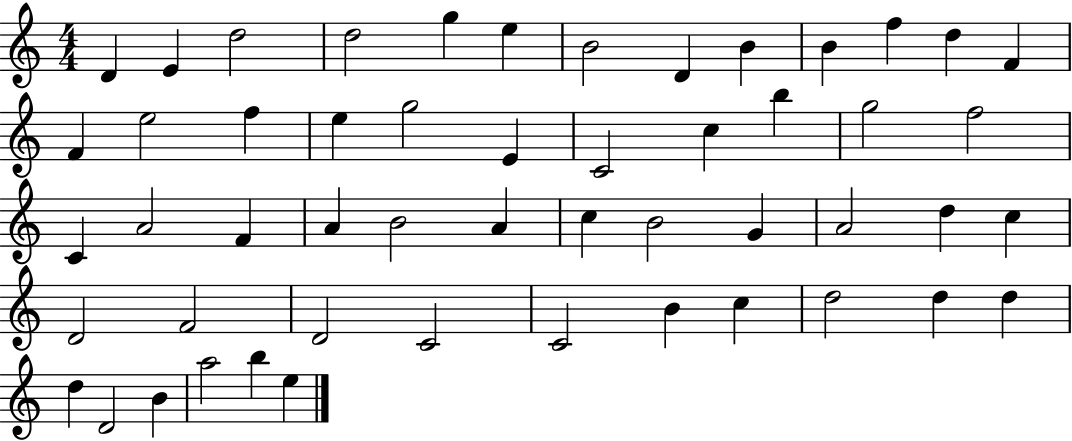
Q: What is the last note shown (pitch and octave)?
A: E5